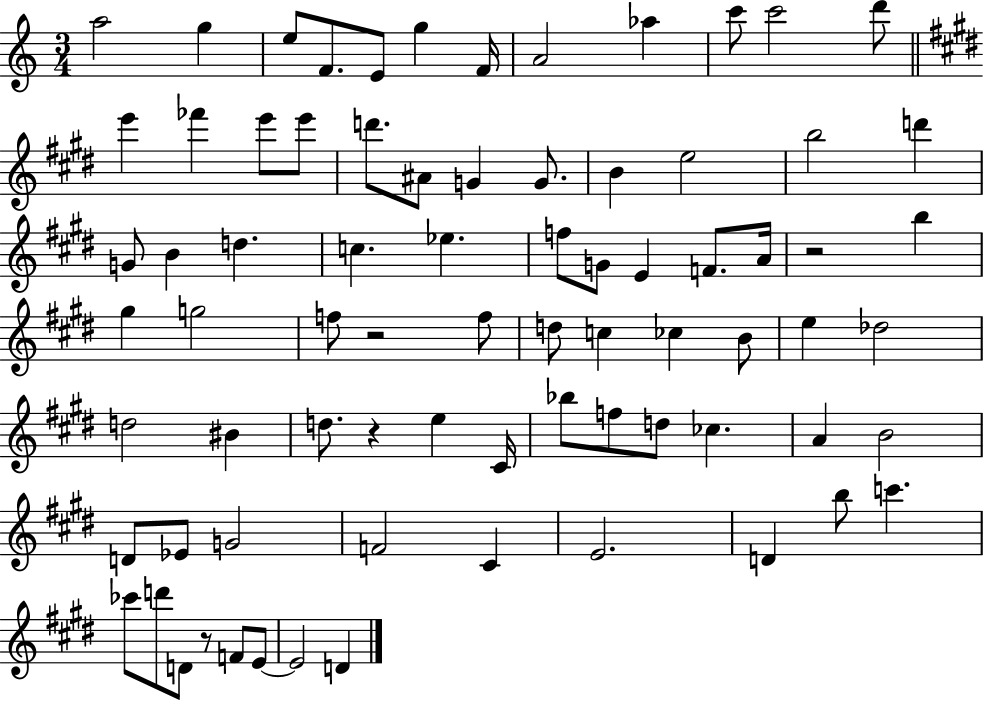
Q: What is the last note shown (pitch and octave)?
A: D4